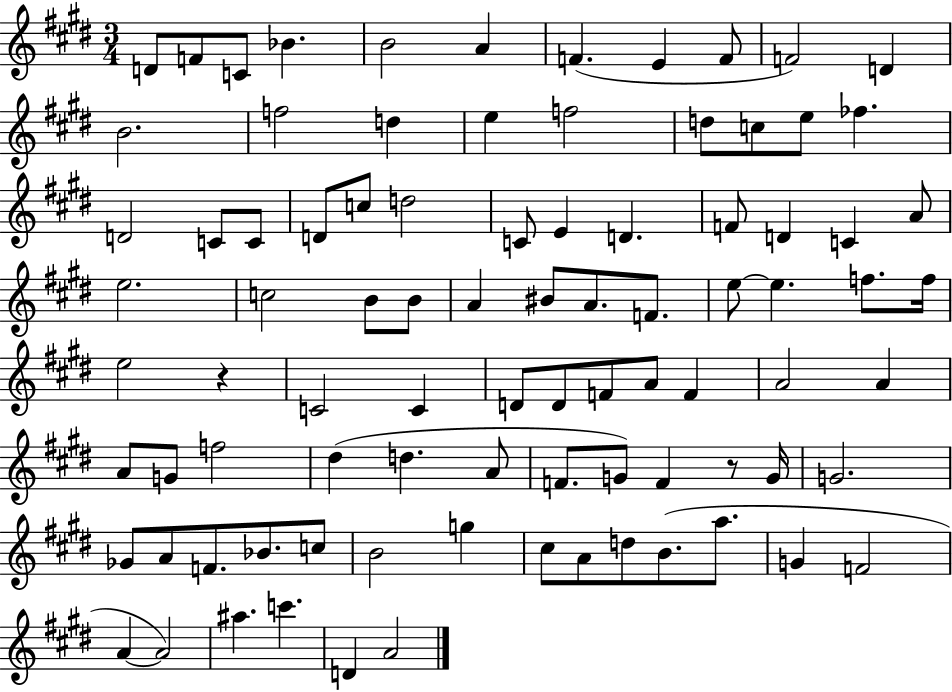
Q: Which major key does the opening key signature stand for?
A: E major